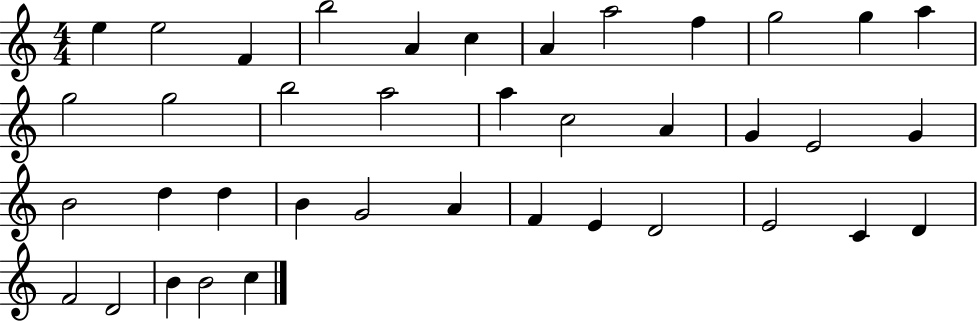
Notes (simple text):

E5/q E5/h F4/q B5/h A4/q C5/q A4/q A5/h F5/q G5/h G5/q A5/q G5/h G5/h B5/h A5/h A5/q C5/h A4/q G4/q E4/h G4/q B4/h D5/q D5/q B4/q G4/h A4/q F4/q E4/q D4/h E4/h C4/q D4/q F4/h D4/h B4/q B4/h C5/q